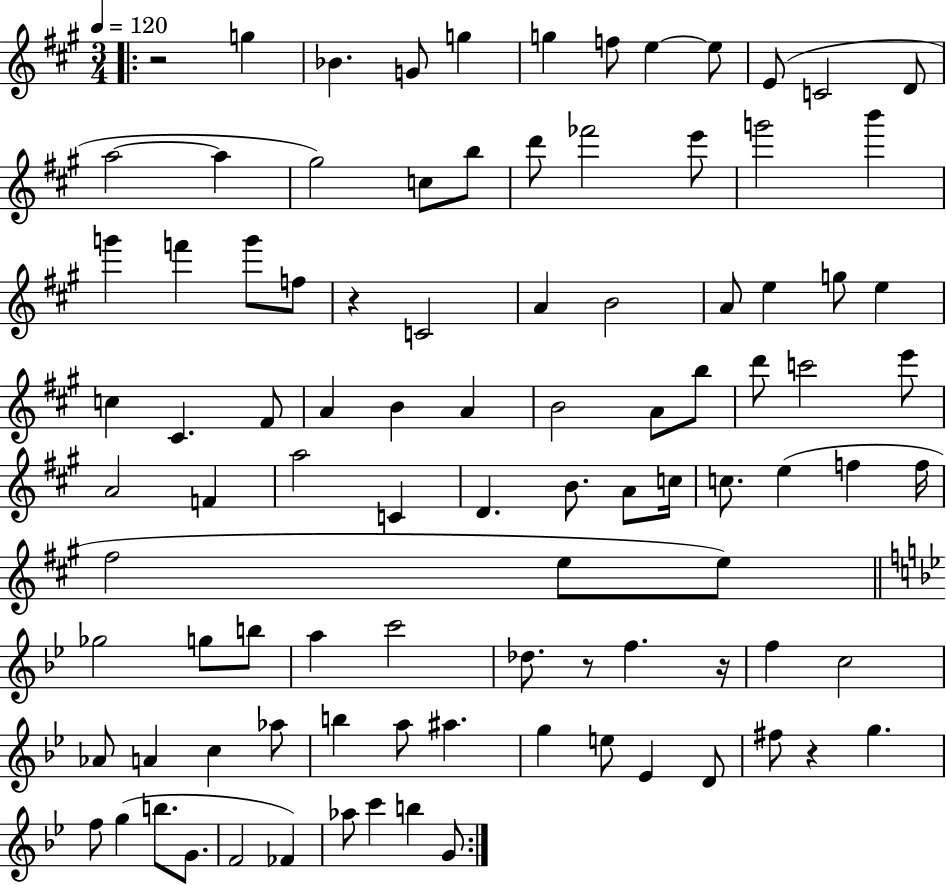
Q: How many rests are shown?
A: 5